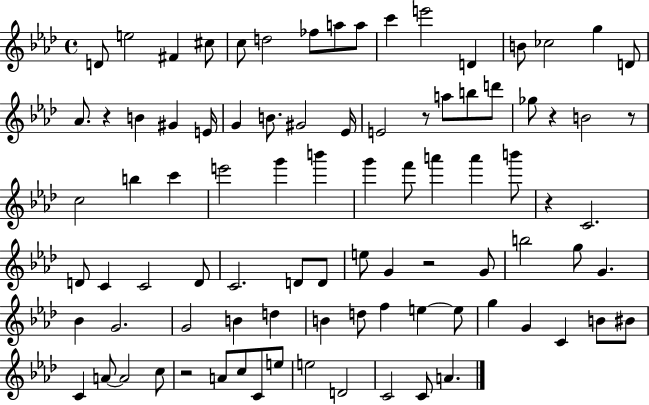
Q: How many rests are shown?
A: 7